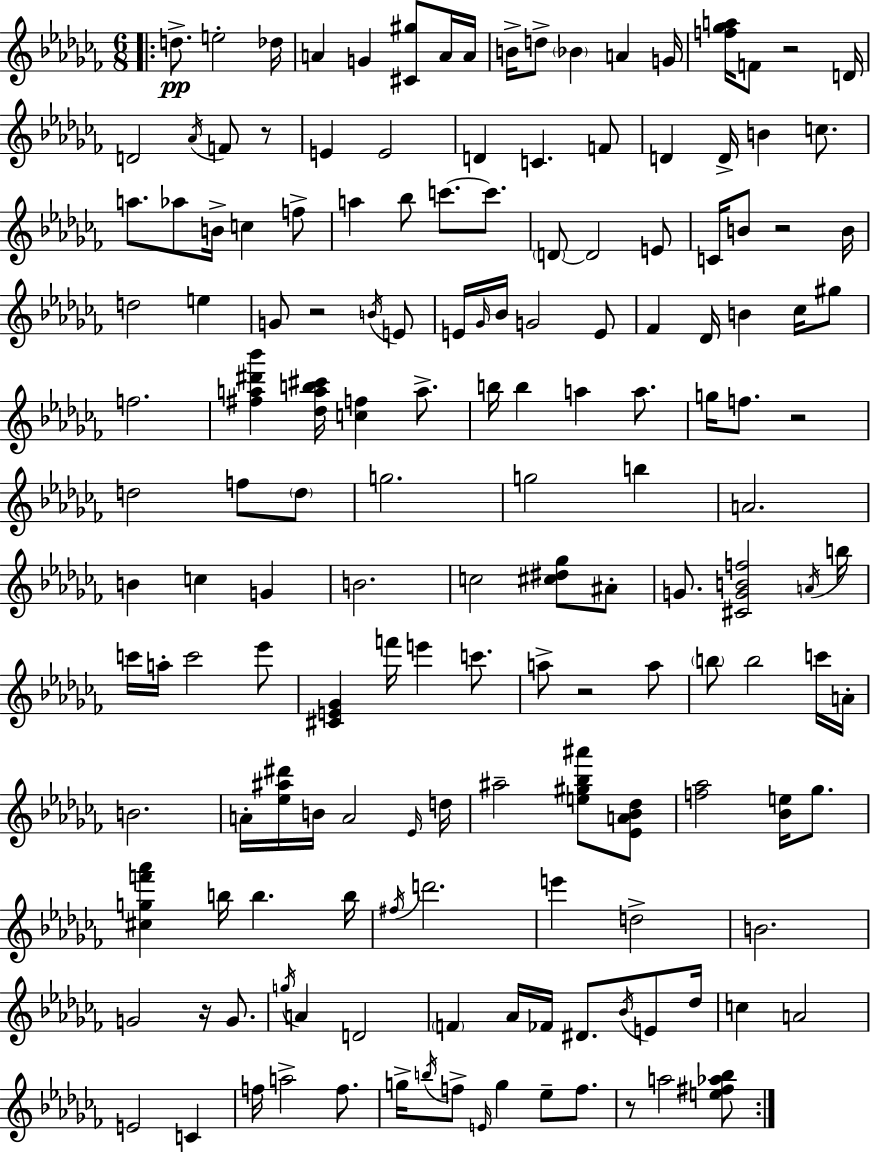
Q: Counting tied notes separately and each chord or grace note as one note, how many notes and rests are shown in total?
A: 159